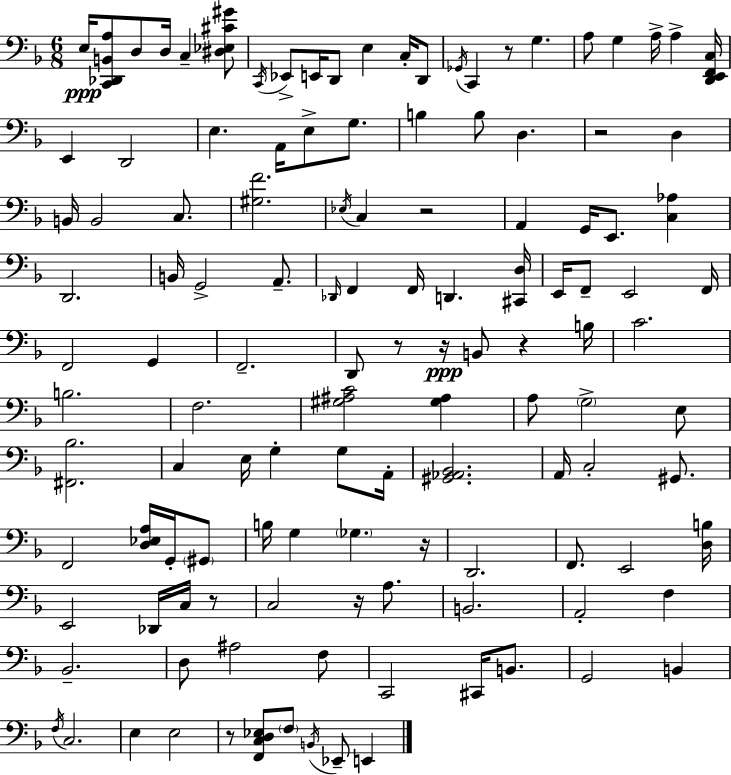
E3/s [C2,Db2,B2,A3]/e D3/e D3/s C3/q [D#3,Eb3,C#4,G#4]/e {C2/s} Eb2/e E2/s D2/e E3/q C3/s D2/e {Gb2/s} C2/q R/e G3/q. A3/e G3/q A3/s A3/q [D2,E2,F2,C3]/s E2/q D2/h E3/q. A2/s E3/e G3/e. B3/q B3/e D3/q. R/h D3/q B2/s B2/h C3/e. [G#3,F4]/h. {Eb3/s} C3/q R/h A2/q G2/s E2/e. [C3,Ab3]/q D2/h. B2/s G2/h A2/e. {Db2/s} F2/q F2/s D2/q. [C#2,D3]/s E2/s F2/e E2/h F2/s F2/h G2/q F2/h. D2/e R/e R/s B2/e R/q B3/s C4/h. B3/h. F3/h. [G#3,A#3,C4]/h [G#3,A#3]/q A3/e G3/h E3/e [F#2,Bb3]/h. C3/q E3/s G3/q G3/e A2/s [G#2,Ab2,Bb2]/h. A2/s C3/h G#2/e. F2/h [D3,Eb3,A3]/s G2/s G#2/e B3/s G3/q Gb3/q. R/s D2/h. F2/e. E2/h [D3,B3]/s E2/h Db2/s C3/s R/e C3/h R/s A3/e. B2/h. A2/h F3/q Bb2/h. D3/e A#3/h F3/e C2/h C#2/s B2/e. G2/h B2/q {F3/s} C3/h. E3/q E3/h R/e [F2,C3,D3,Eb3]/e F3/e {B2/s} Eb2/e E2/q